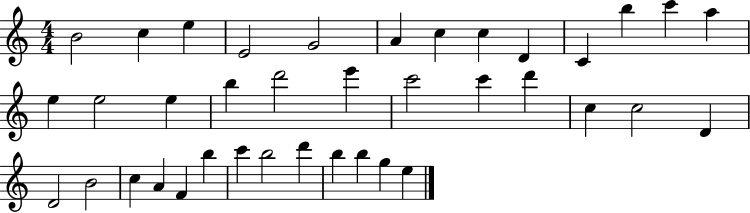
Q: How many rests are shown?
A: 0